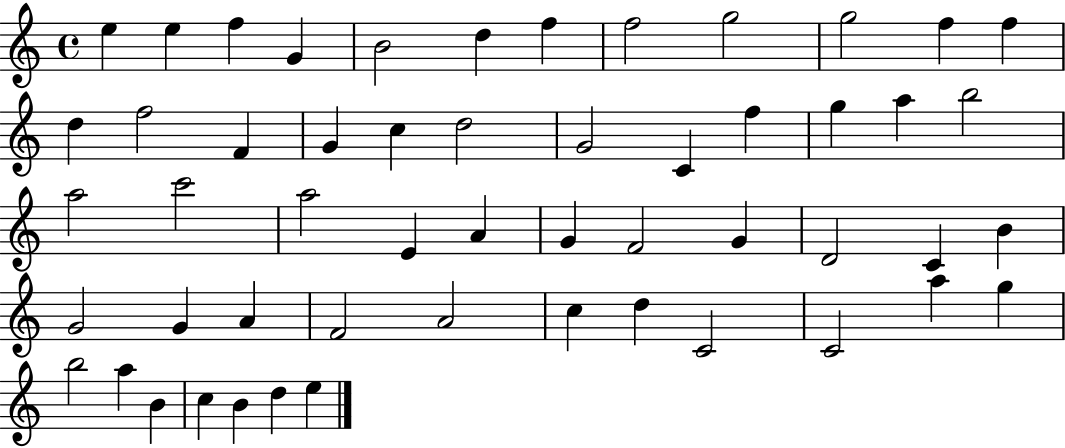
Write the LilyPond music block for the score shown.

{
  \clef treble
  \time 4/4
  \defaultTimeSignature
  \key c \major
  e''4 e''4 f''4 g'4 | b'2 d''4 f''4 | f''2 g''2 | g''2 f''4 f''4 | \break d''4 f''2 f'4 | g'4 c''4 d''2 | g'2 c'4 f''4 | g''4 a''4 b''2 | \break a''2 c'''2 | a''2 e'4 a'4 | g'4 f'2 g'4 | d'2 c'4 b'4 | \break g'2 g'4 a'4 | f'2 a'2 | c''4 d''4 c'2 | c'2 a''4 g''4 | \break b''2 a''4 b'4 | c''4 b'4 d''4 e''4 | \bar "|."
}